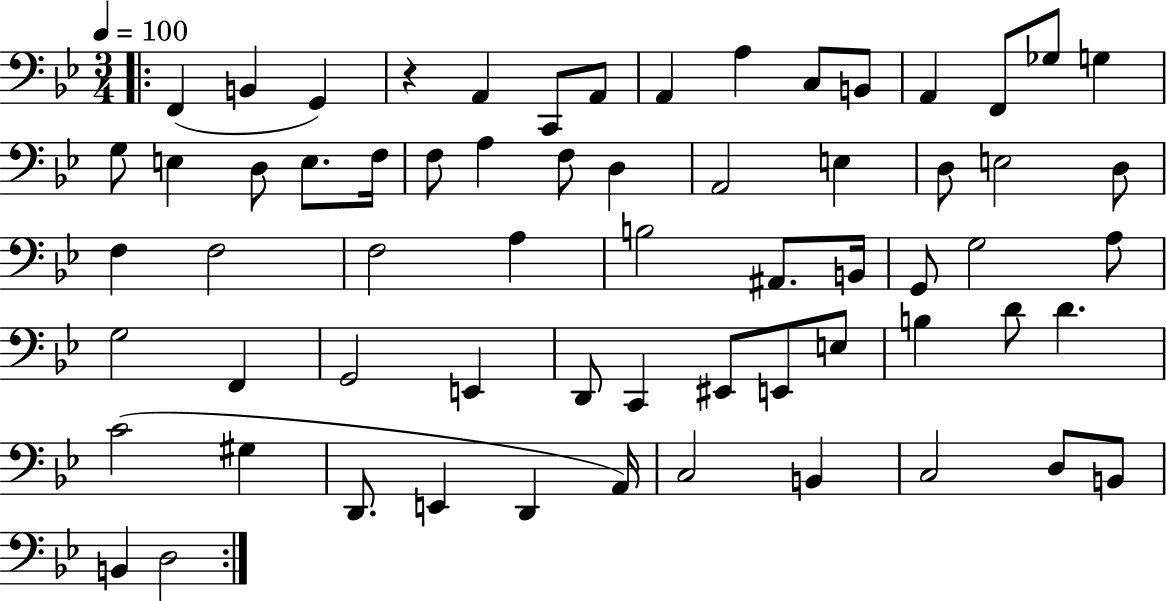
{
  \clef bass
  \numericTimeSignature
  \time 3/4
  \key bes \major
  \tempo 4 = 100
  \repeat volta 2 { \bar ".|:" f,4( b,4 g,4) | r4 a,4 c,8 a,8 | a,4 a4 c8 b,8 | a,4 f,8 ges8 g4 | \break g8 e4 d8 e8. f16 | f8 a4 f8 d4 | a,2 e4 | d8 e2 d8 | \break f4 f2 | f2 a4 | b2 ais,8. b,16 | g,8 g2 a8 | \break g2 f,4 | g,2 e,4 | d,8 c,4 eis,8 e,8 e8 | b4 d'8 d'4. | \break c'2( gis4 | d,8. e,4 d,4 a,16) | c2 b,4 | c2 d8 b,8 | \break b,4 d2 | }
}